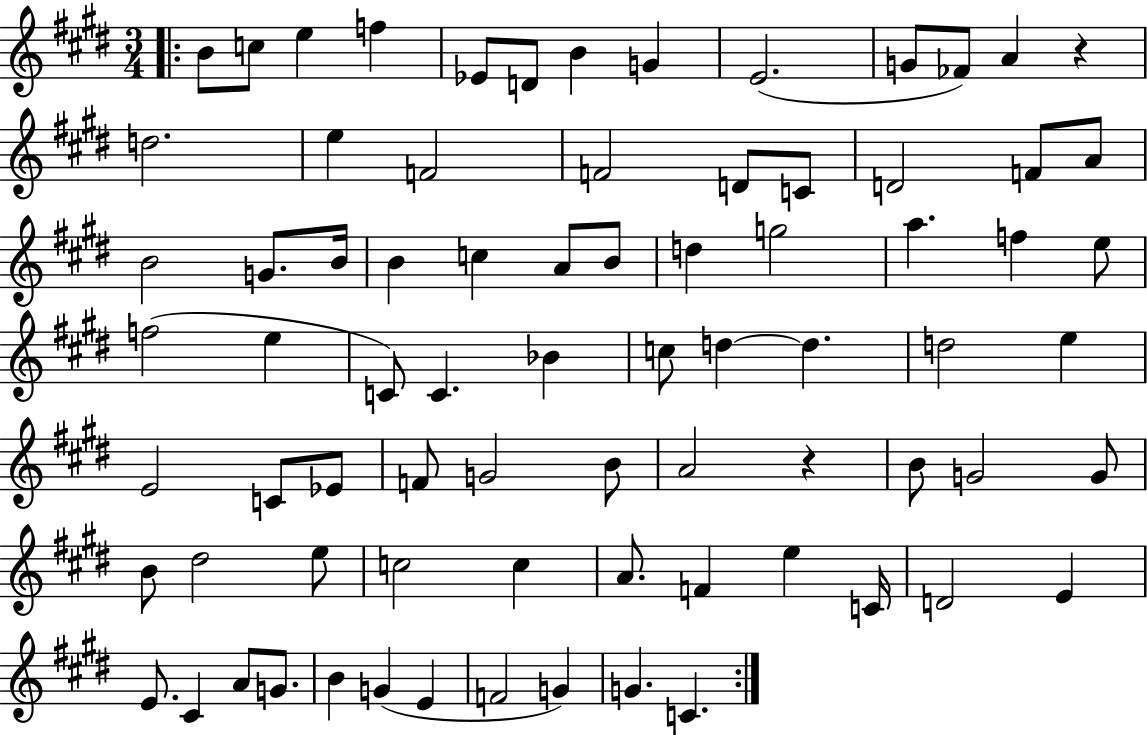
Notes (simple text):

B4/e C5/e E5/q F5/q Eb4/e D4/e B4/q G4/q E4/h. G4/e Fb4/e A4/q R/q D5/h. E5/q F4/h F4/h D4/e C4/e D4/h F4/e A4/e B4/h G4/e. B4/s B4/q C5/q A4/e B4/e D5/q G5/h A5/q. F5/q E5/e F5/h E5/q C4/e C4/q. Bb4/q C5/e D5/q D5/q. D5/h E5/q E4/h C4/e Eb4/e F4/e G4/h B4/e A4/h R/q B4/e G4/h G4/e B4/e D#5/h E5/e C5/h C5/q A4/e. F4/q E5/q C4/s D4/h E4/q E4/e. C#4/q A4/e G4/e. B4/q G4/q E4/q F4/h G4/q G4/q. C4/q.